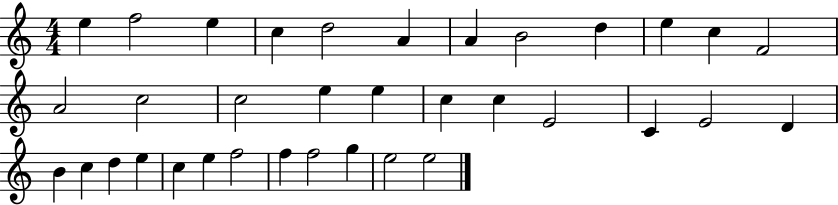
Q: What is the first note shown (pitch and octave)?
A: E5